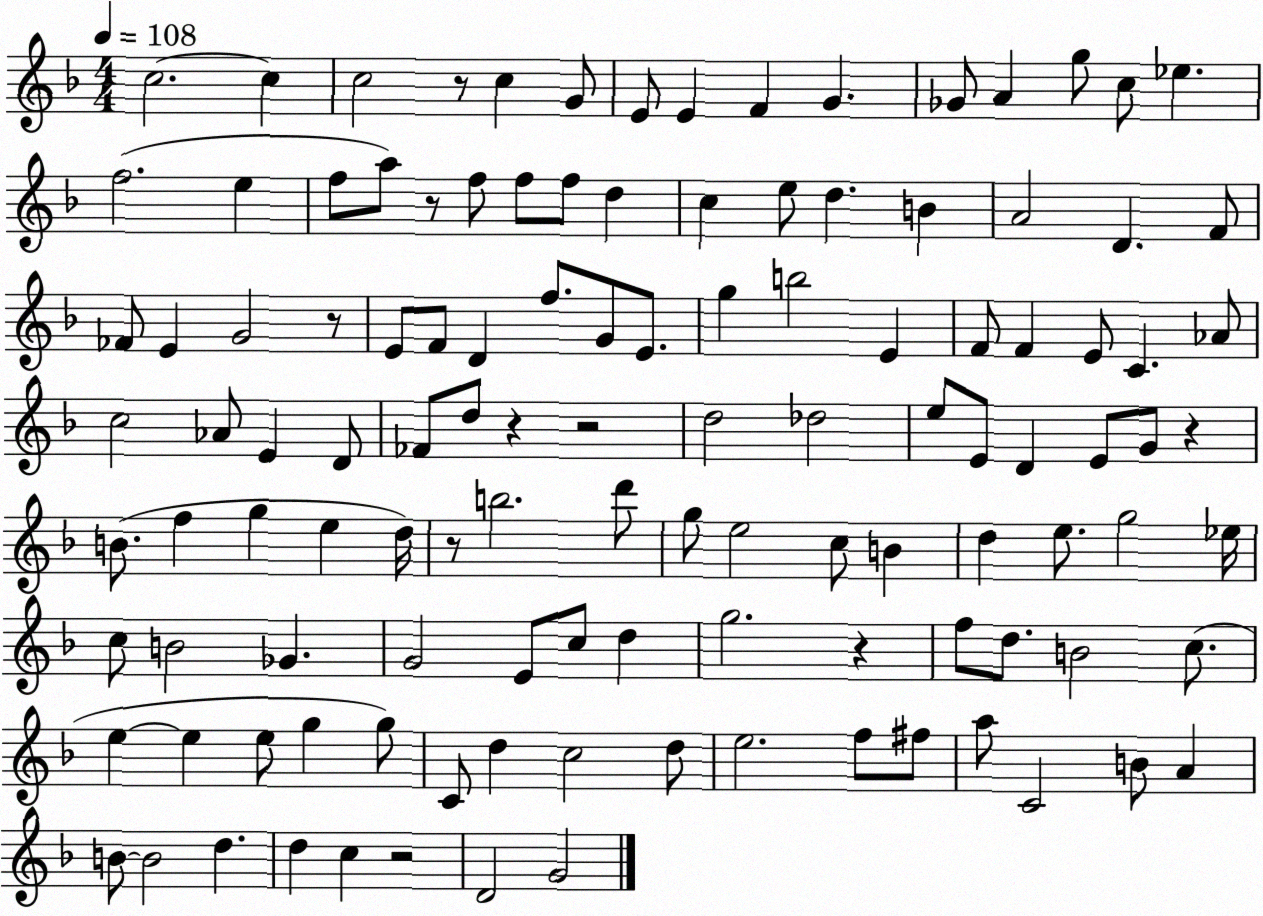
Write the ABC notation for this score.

X:1
T:
M:4/4
L:1/8
Q:1/4=108
K:F
c6- c2 | c4 z c2 G | E E2 F2 G3 | _G A2 =g c _e3 |
(f6 e2 | f a) z f f f d2 | c2 e d3 =B2 | A4 D3 F |
_F E2 G4 z | E F D2 f3/2 G E3/2 | g2 =b4 E2 | F F2 E C3 _A |
c4 _A E2 D | _F d z2 z4 | d4 _d4 | e E D2 E G z2 |
(=B3/2 f2 g2 e2 d/2) | z =b6 d' | g e4 c =B2 | d2 e3/2 g4 _e/2 |
c =B4 _G3 | G4 E c d2 | g6 z2 | f d3/2 =B4 (c3/2 |
e2- e2 e g2 g) | C d2 c4 d | e6 f ^f | a C4 =B A2 |
=B- =B4 d3 | d2 c2 z4 | D4 G4 |]